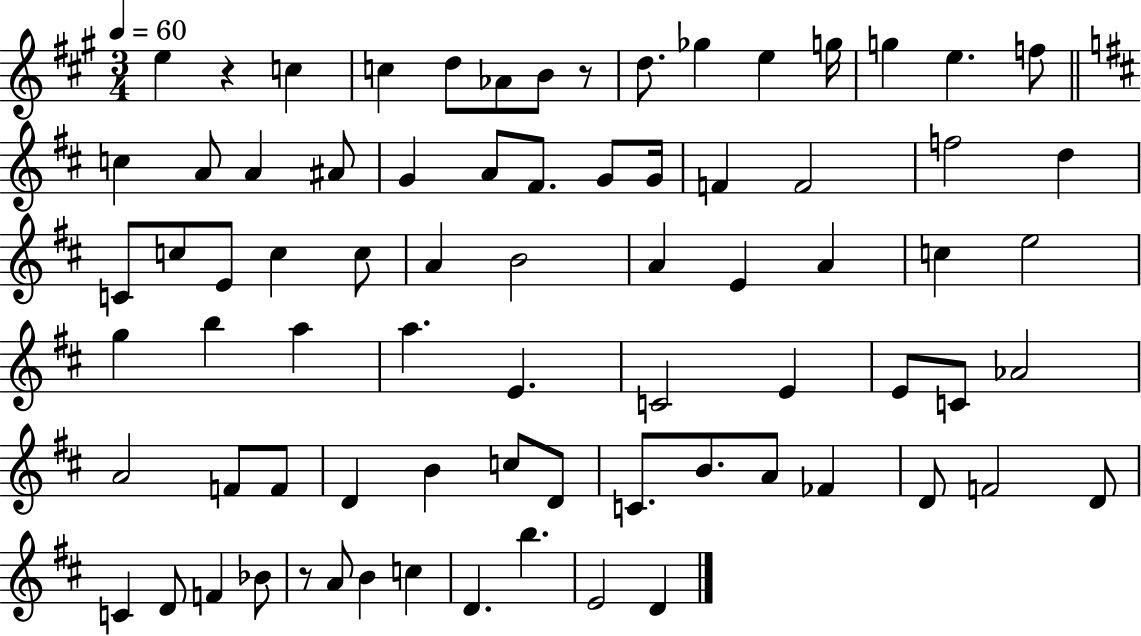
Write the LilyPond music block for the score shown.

{
  \clef treble
  \numericTimeSignature
  \time 3/4
  \key a \major
  \tempo 4 = 60
  e''4 r4 c''4 | c''4 d''8 aes'8 b'8 r8 | d''8. ges''4 e''4 g''16 | g''4 e''4. f''8 | \break \bar "||" \break \key d \major c''4 a'8 a'4 ais'8 | g'4 a'8 fis'8. g'8 g'16 | f'4 f'2 | f''2 d''4 | \break c'8 c''8 e'8 c''4 c''8 | a'4 b'2 | a'4 e'4 a'4 | c''4 e''2 | \break g''4 b''4 a''4 | a''4. e'4. | c'2 e'4 | e'8 c'8 aes'2 | \break a'2 f'8 f'8 | d'4 b'4 c''8 d'8 | c'8. b'8. a'8 fes'4 | d'8 f'2 d'8 | \break c'4 d'8 f'4 bes'8 | r8 a'8 b'4 c''4 | d'4. b''4. | e'2 d'4 | \break \bar "|."
}